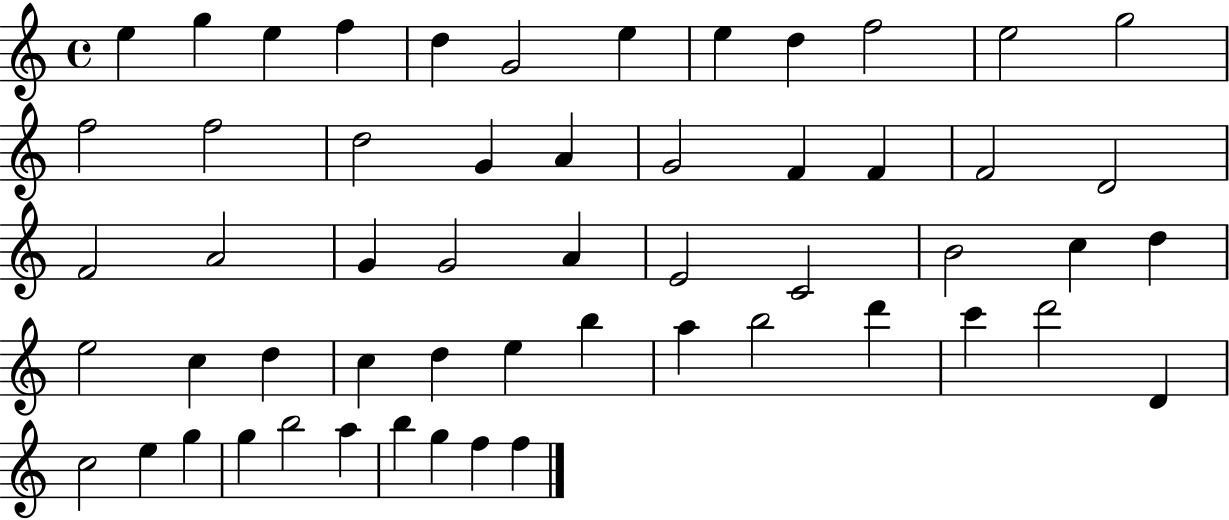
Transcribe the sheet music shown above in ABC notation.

X:1
T:
M:C
L:1/8
K:C
e2 g2 e2 f2 | d2 G4 e2 | e2 d2 f4 | e4 g4 |
f4 f4 | d4 G2 A2 | G4 F2 F2 | F4 D4 |
F4 A4 | G2 G4 A2 | E4 C4 | B4 c2 d2 |
e4 c2 d2 | c2 d2 e2 b2 | a2 b4 d'2 | c'2 d'4 D2 |
c4 e2 g2 | g2 b4 a2 | b2 g2 f2 f2 |]